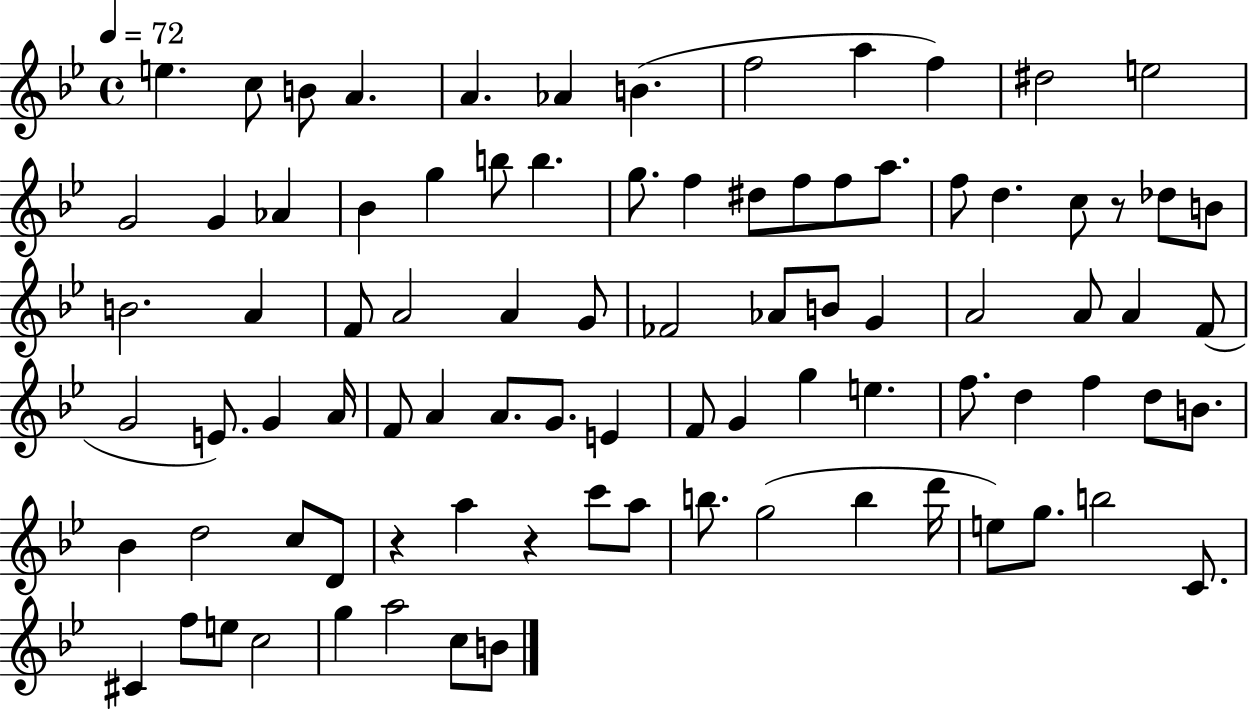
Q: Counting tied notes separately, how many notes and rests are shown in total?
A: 88